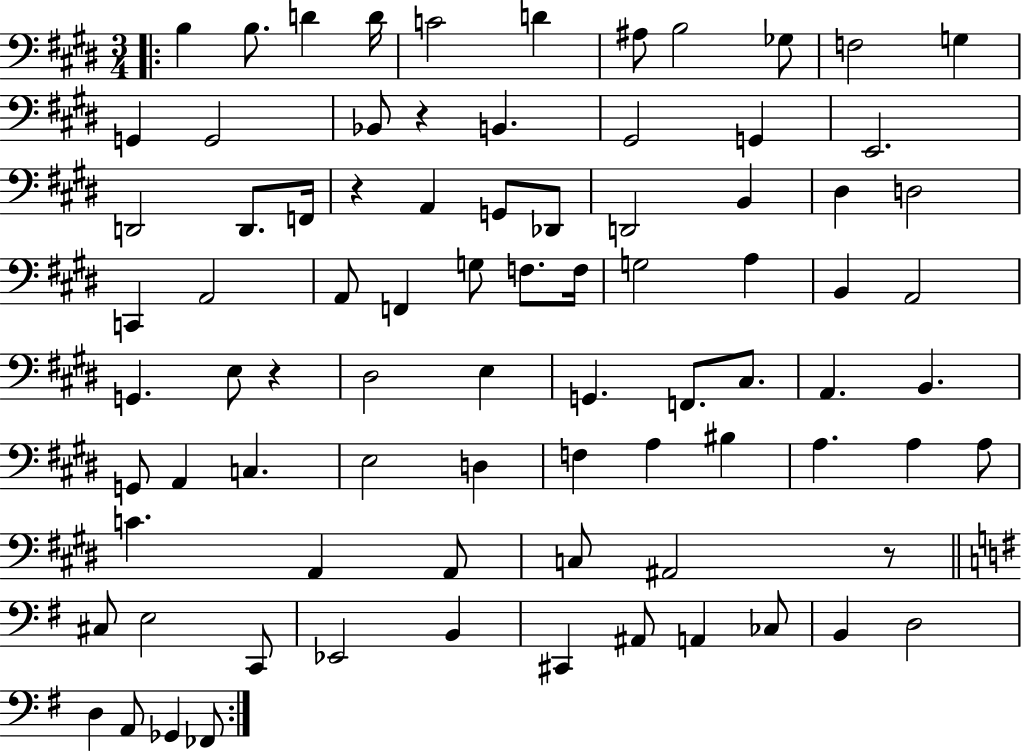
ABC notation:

X:1
T:
M:3/4
L:1/8
K:E clef=bass
|: B,2 B,3/2 =D2 =D/2 | =C4 =D2 | ^A, B,4 _G, | =F,4 =G,2 |
=G,,2 =G,,4 | _B,, z2 =B,,3 | G,,4 =G,,2 | E,,6 |
=D,,4 =D,,3/2 =F,,/2 | z2 A,,2 =G,, _D,, | =D,,4 B,,2 | D,2 =D,4 |
=C,,2 A,,4 | A,, =F,,2 =G, =F,3/2 =F,/2 | =G,4 A,2 | B,,2 A,,4 |
=G,,3 E, z2 | D,4 E,2 | =G,,3 =F,,3/2 C,3/2 | A,,3 B,,3 |
=G,, A,,2 =C,3 | E,4 =D,2 | =F,2 A,2 ^B,2 | A,3 A,2 A, |
=C3 A,,2 A,, | =C, ^A,,4 z ||
K:G clef=bass
^C, E,4 =C,, | _E,,4 B,,2 | ^C,,2 ^A,, =A,,2 _C, | B,,2 D,4 |
D,2 A,, _G,,2 _F,, :|